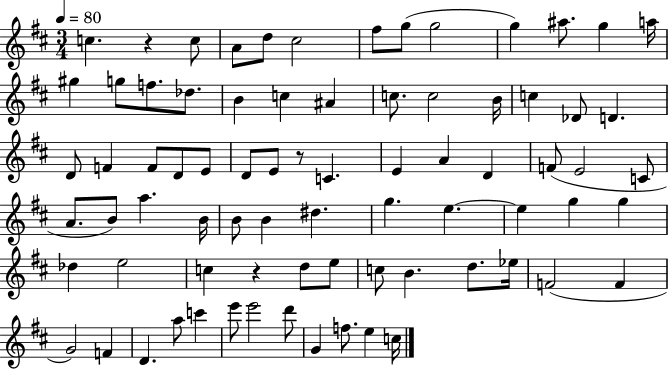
{
  \clef treble
  \numericTimeSignature
  \time 3/4
  \key d \major
  \tempo 4 = 80
  c''4. r4 c''8 | a'8 d''8 cis''2 | fis''8 g''8( g''2 | g''4) ais''8. g''4 a''16 | \break gis''4 g''8 f''8. des''8. | b'4 c''4 ais'4 | c''8. c''2 b'16 | c''4 des'8 d'4. | \break d'8 f'4 f'8 d'8 e'8 | d'8 e'8 r8 c'4. | e'4 a'4 d'4 | f'8( e'2 c'8 | \break a'8. b'8) a''4. b'16 | b'8 b'4 dis''4. | g''4. e''4.~ | e''4 g''4 g''4 | \break des''4 e''2 | c''4 r4 d''8 e''8 | c''8 b'4. d''8. ees''16 | f'2( f'4 | \break g'2) f'4 | d'4. a''8 c'''4 | e'''8 e'''2 d'''8 | g'4 f''8. e''4 c''16 | \break \bar "|."
}